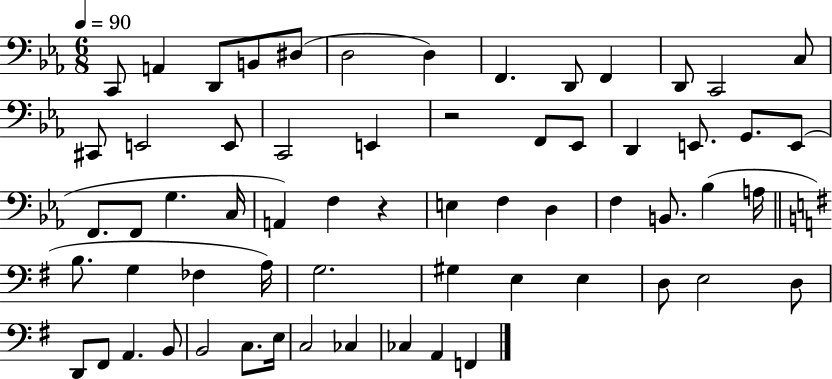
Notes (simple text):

C2/e A2/q D2/e B2/e D#3/e D3/h D3/q F2/q. D2/e F2/q D2/e C2/h C3/e C#2/e E2/h E2/e C2/h E2/q R/h F2/e Eb2/e D2/q E2/e. G2/e. E2/e F2/e. F2/e G3/q. C3/s A2/q F3/q R/q E3/q F3/q D3/q F3/q B2/e. Bb3/q A3/s B3/e. G3/q Fb3/q A3/s G3/h. G#3/q E3/q E3/q D3/e E3/h D3/e D2/e F#2/e A2/q. B2/e B2/h C3/e. E3/s C3/h Cb3/q Cb3/q A2/q F2/q